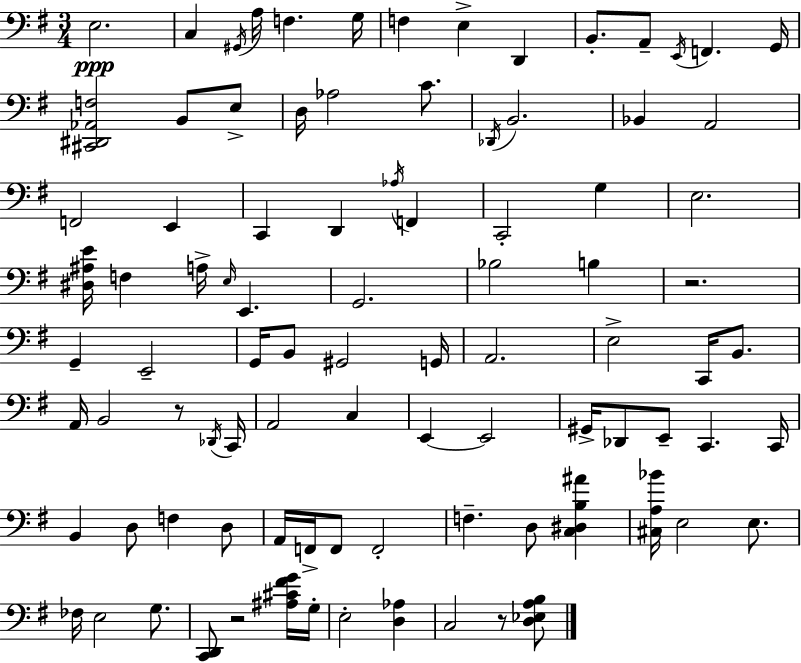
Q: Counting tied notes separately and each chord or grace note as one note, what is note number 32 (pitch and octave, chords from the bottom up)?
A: G3